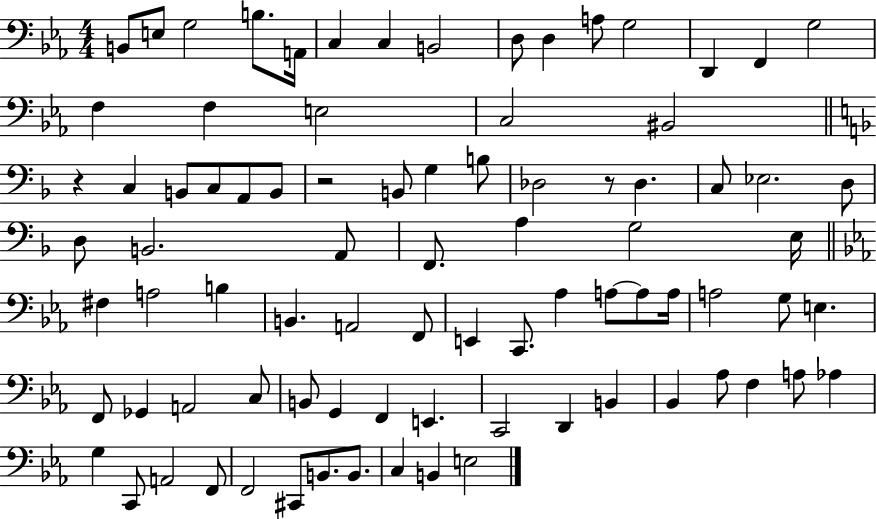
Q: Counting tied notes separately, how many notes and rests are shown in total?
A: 85